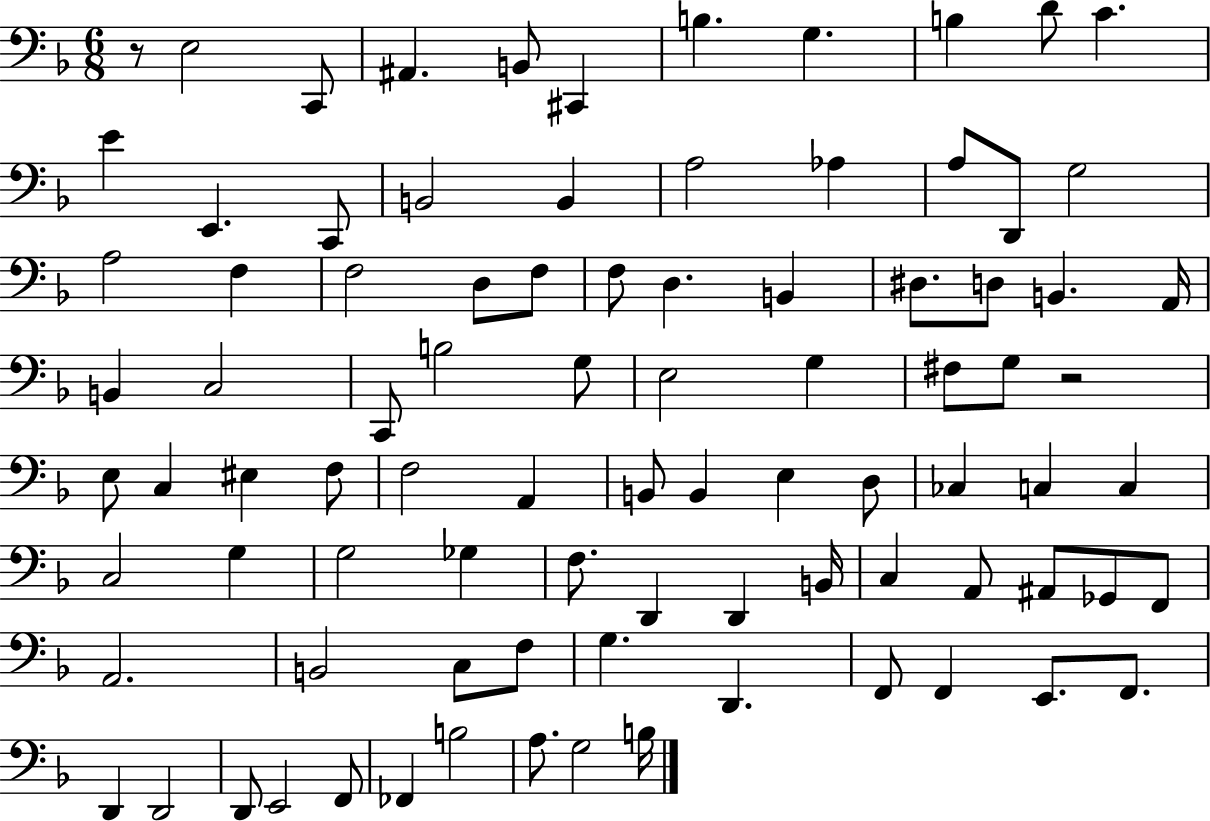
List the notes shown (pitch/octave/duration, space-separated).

R/e E3/h C2/e A#2/q. B2/e C#2/q B3/q. G3/q. B3/q D4/e C4/q. E4/q E2/q. C2/e B2/h B2/q A3/h Ab3/q A3/e D2/e G3/h A3/h F3/q F3/h D3/e F3/e F3/e D3/q. B2/q D#3/e. D3/e B2/q. A2/s B2/q C3/h C2/e B3/h G3/e E3/h G3/q F#3/e G3/e R/h E3/e C3/q E#3/q F3/e F3/h A2/q B2/e B2/q E3/q D3/e Cb3/q C3/q C3/q C3/h G3/q G3/h Gb3/q F3/e. D2/q D2/q B2/s C3/q A2/e A#2/e Gb2/e F2/e A2/h. B2/h C3/e F3/e G3/q. D2/q. F2/e F2/q E2/e. F2/e. D2/q D2/h D2/e E2/h F2/e Fb2/q B3/h A3/e. G3/h B3/s